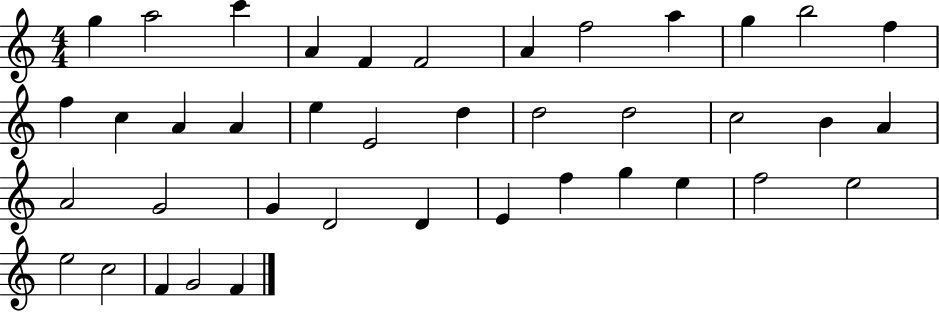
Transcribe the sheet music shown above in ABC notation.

X:1
T:
M:4/4
L:1/8
K:C
g2 a4 c'2 | A2 F2 F4 | A2 f4 a2 | g2 b4 f2 |
f2 c2 A2 A2 | e2 E4 d2 | d4 d4 | c4 B2 A2 |
A4 G4 | G2 D4 D2 | E2 f2 g2 e2 | f4 e4 |
e4 c4 | F2 G4 F2 |]